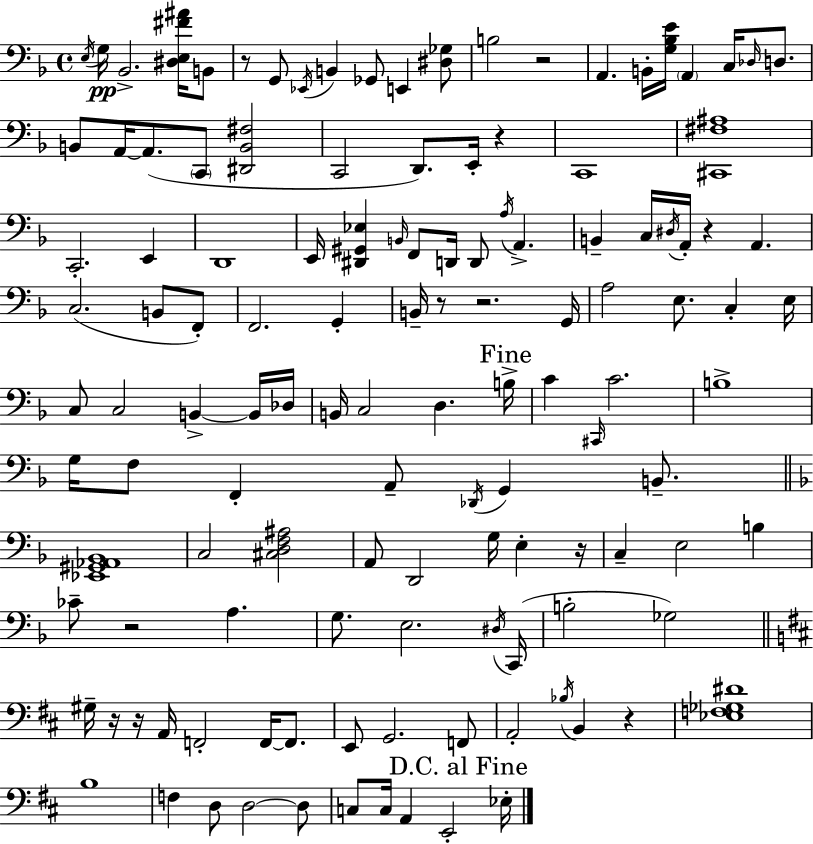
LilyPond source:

{
  \clef bass
  \time 4/4
  \defaultTimeSignature
  \key f \major
  \acciaccatura { e16 }\pp g16 bes,2.-> <dis e fis' ais'>16 b,8 | r8 g,8 \acciaccatura { ees,16 } b,4 ges,8 e,4 <dis ges>8 | b2 r2 | a,4. b,16-. <g bes e'>16 \parenthesize a,4 c16 \grace { des16 } d8. | \break b,8 a,16~ a,8.( \parenthesize c,8 <dis, b, fis>2 | c,2 d,8.) e,16-. r4 | c,1 | <cis, fis ais>1 | \break c,2.-. e,4 | d,1 | e,16 <dis, gis, ees>4 \grace { b,16 } f,8 d,16 d,8 \acciaccatura { a16 } a,4.-> | b,4-- c16 \acciaccatura { dis16 } a,16-. r4 a,4. | \break c2.( b,8 f,8-.) | f,2. g,4-. | b,16-- r8 r2. g,16 | a2 e8. c4-. e16 | \break c8 c2 b,4->~ b,16 des16 | b,16 c2 d4. b16-> | \once \override Score.RehearsalMark.break-visibility = #begin-of-line-invisible \once \override Score.RehearsalMark.self-alignment-X = #RIGHT \mark "Fine" c'4 \grace { cis,16 } c'2. | b1-> | \break g16 f8 f,4-. a,8-- \acciaccatura { des,16 } g,4 b,8.-- | \bar "||" \break \key d \minor <ees, gis, aes, bes,>1 | c2 <cis d f ais>2 | a,8 d,2 g16 e4-. r16 | c4-- e2 b4 | \break ces'8-- r2 a4. | g8. e2. \acciaccatura { dis16 }( c,16 | b2-. ges2) | \bar "||" \break \key d \major gis16-- r16 r16 a,16 f,2-. f,16~ f,8. | e,8 g,2. f,8 | a,2-. \acciaccatura { bes16 } b,4 r4 | <ees f ges dis'>1 | \break b1 | f4 d8 d2~ d8 | c8 c16 a,4 e,2-. ees16-. | \once \override Score.RehearsalMark.break-visibility = #begin-of-line-invisible \once \override Score.RehearsalMark.self-alignment-X = #RIGHT \mark "D.C. al Fine" \bar "|."
}